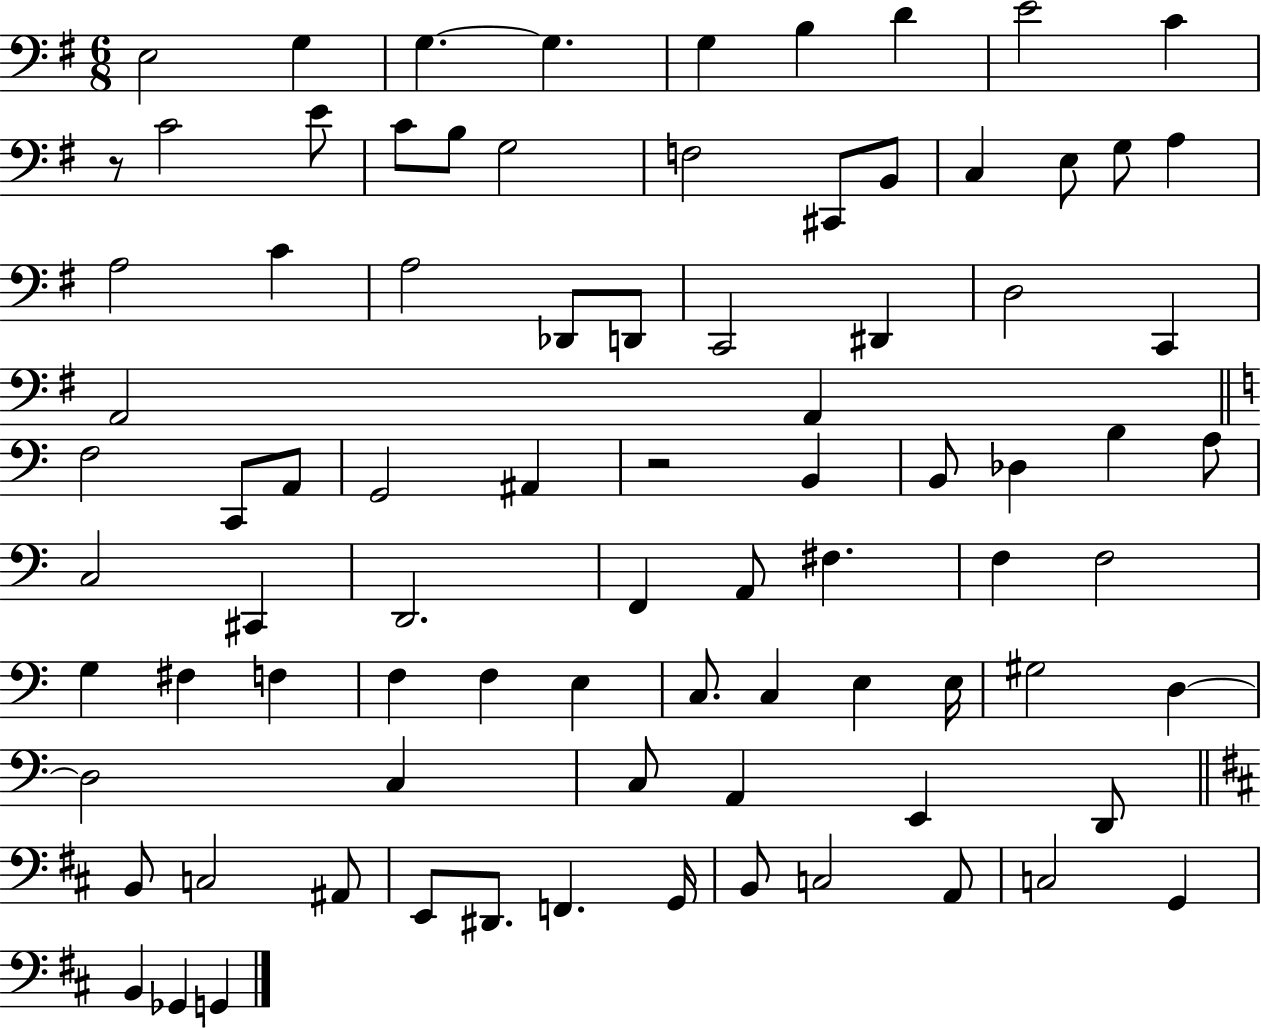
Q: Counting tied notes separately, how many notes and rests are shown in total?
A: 85